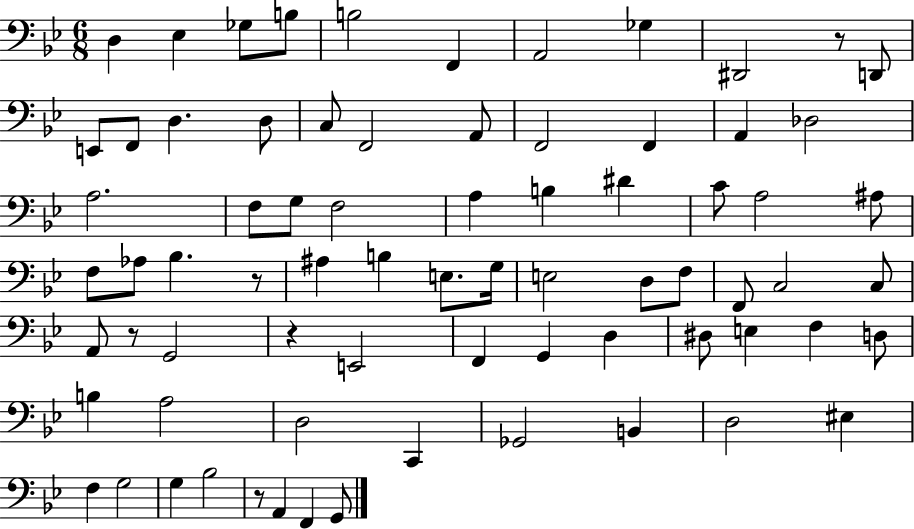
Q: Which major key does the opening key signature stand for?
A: Bb major